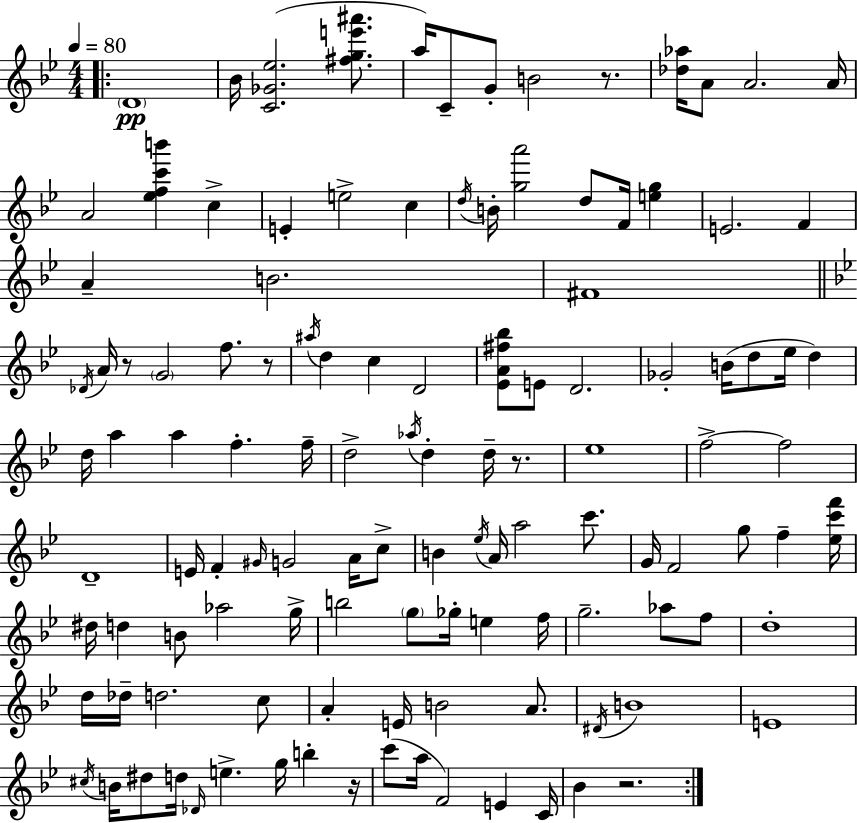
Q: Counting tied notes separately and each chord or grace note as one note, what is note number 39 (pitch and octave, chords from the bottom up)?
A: E4